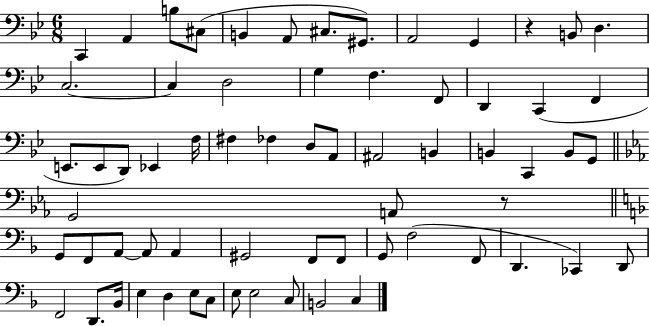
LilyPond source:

{
  \clef bass
  \numericTimeSignature
  \time 6/8
  \key bes \major
  c,4 a,4 b8 cis8( | b,4 a,8 cis8. gis,8.) | a,2 g,4 | r4 b,8 d4. | \break c2.~ | c4 d2 | g4 f4. f,8 | d,4 c,4( f,4 | \break e,8. e,8 d,8) ees,4 f16 | fis4 fes4 d8 a,8 | ais,2 b,4 | b,4 c,4 b,8 g,8 | \break \bar "||" \break \key ees \major g,2 a,8 r8 | \bar "||" \break \key d \minor g,8 f,8 a,8~ a,8 a,4 | gis,2 f,8 f,8 | g,8 f2( f,8 | d,4. ces,4) d,8 | \break f,2 d,8. bes,16 | e4 d4 e8 c8 | e8 e2 c8 | b,2 c4 | \break \bar "|."
}